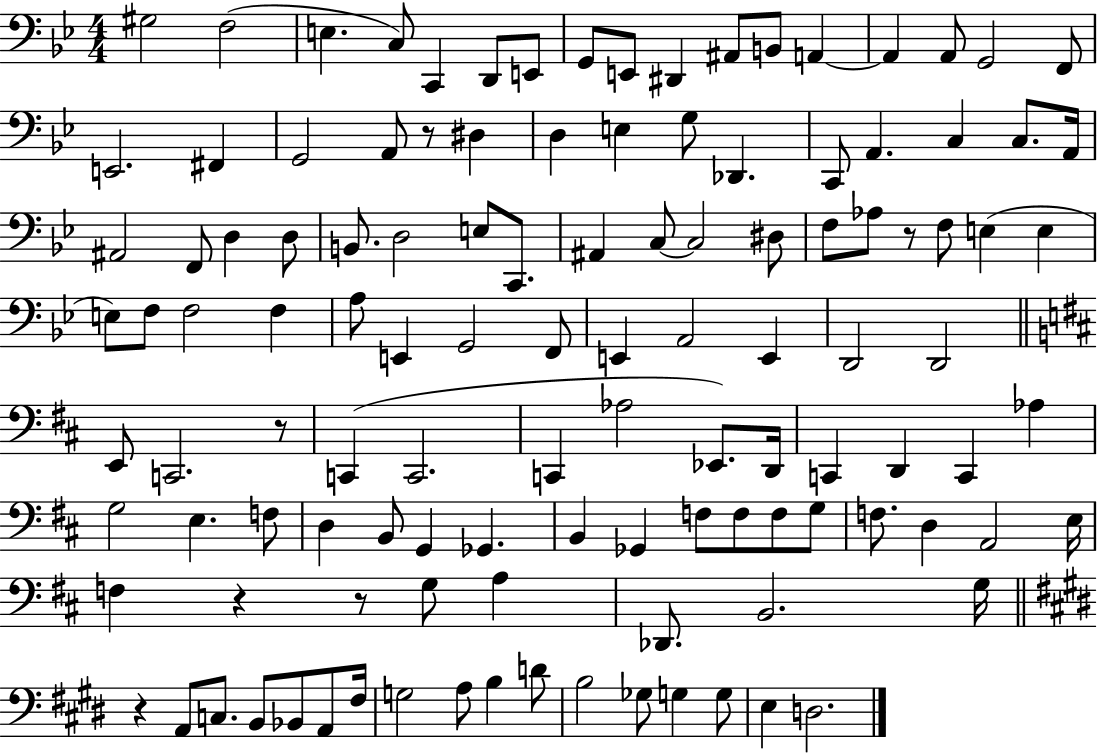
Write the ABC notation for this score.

X:1
T:
M:4/4
L:1/8
K:Bb clef=bass
^G,4 (F,4 | =E,3 C,) C,,2 D,, =E,, | G,, =E,, ^D,,2 ^A,, =B,, =A,,2- | A,,2 A,, G,,4 F,, |
=E,,6 ^F,,2 | G,,4 A,, z ^D,2 | D,2 =E,2 G, _D,,3 | C,, A,,3 C,2 C,3/2 A,,/2 |
^A,,4 F,, D,2 D, | =B,,3/2 D,4 =E, C,,3/2 | ^A,,2 C,- C,4 ^D, | F, _A, z F, (=E,2 =E,2 |
=E,) F, F,4 F,2 | A, =E,,2 G,,4 F,, | =E,,2 A,,4 =E,,2 | D,,4 D,,4 ||
K:D clef=bass
E,, =C,,6 z | (=C,,2 =C,,6 | =C,,2 _A,4 _E,,3/2) D,,/2 | =C,,2 D,,2 =C,,2 _A,2 |
G,4 E,3 =F, | D,2 B,, G,,2 _G,,3 | B,,2 _G,,2 =F, =F, =F, =G, | =F,3/2 D,2 A,,4 E,/2 |
=F,2 z2 z G, A,2 | _D,,3/2 B,,6 G,/2 ||
K:E clef=bass
z2 A,, =C,3/2 B,, _B,, A,, F,/2 | =G,4 A, B,2 =D | B,4 _G, =G,2 =G, | E,2 =D,6 |]